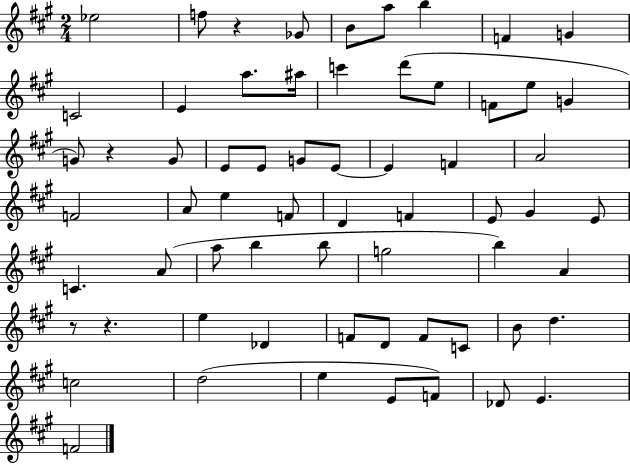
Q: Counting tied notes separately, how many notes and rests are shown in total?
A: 64